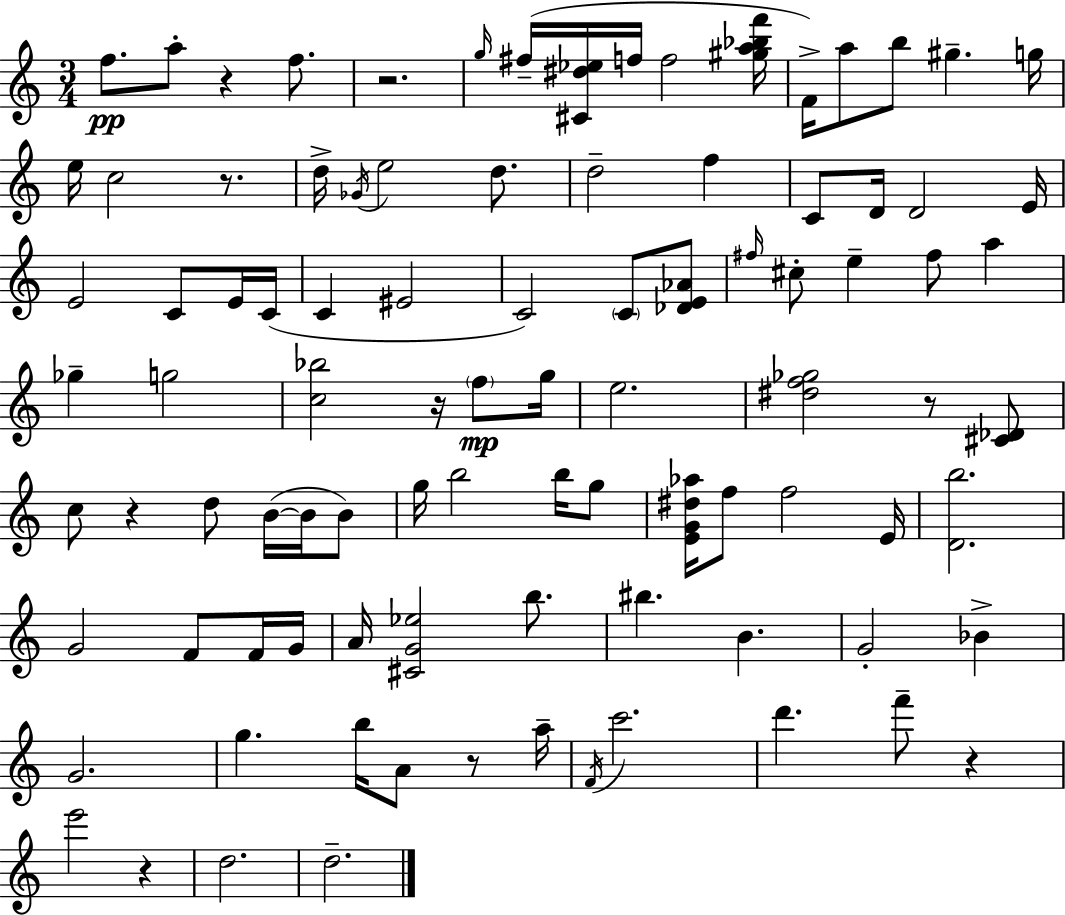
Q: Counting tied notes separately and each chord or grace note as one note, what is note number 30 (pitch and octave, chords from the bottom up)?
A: C4